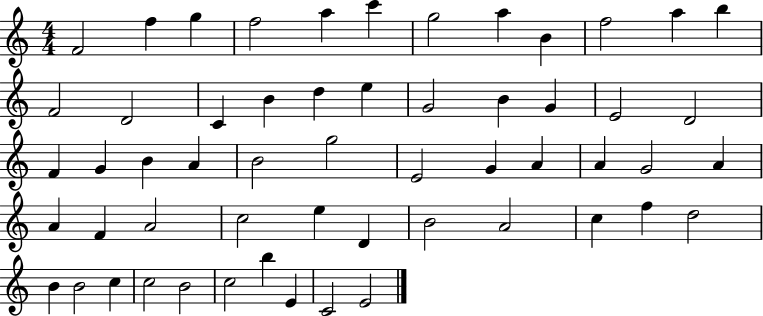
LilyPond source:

{
  \clef treble
  \numericTimeSignature
  \time 4/4
  \key c \major
  f'2 f''4 g''4 | f''2 a''4 c'''4 | g''2 a''4 b'4 | f''2 a''4 b''4 | \break f'2 d'2 | c'4 b'4 d''4 e''4 | g'2 b'4 g'4 | e'2 d'2 | \break f'4 g'4 b'4 a'4 | b'2 g''2 | e'2 g'4 a'4 | a'4 g'2 a'4 | \break a'4 f'4 a'2 | c''2 e''4 d'4 | b'2 a'2 | c''4 f''4 d''2 | \break b'4 b'2 c''4 | c''2 b'2 | c''2 b''4 e'4 | c'2 e'2 | \break \bar "|."
}